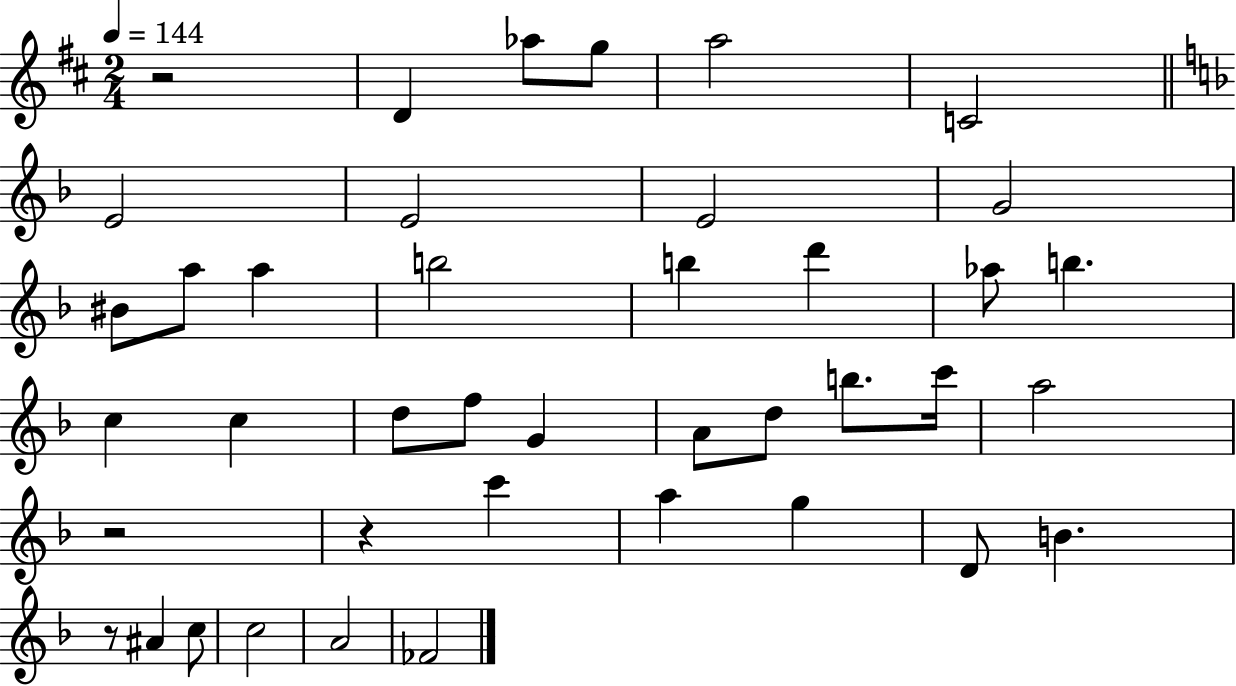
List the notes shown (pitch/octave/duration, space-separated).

R/h D4/q Ab5/e G5/e A5/h C4/h E4/h E4/h E4/h G4/h B#4/e A5/e A5/q B5/h B5/q D6/q Ab5/e B5/q. C5/q C5/q D5/e F5/e G4/q A4/e D5/e B5/e. C6/s A5/h R/h R/q C6/q A5/q G5/q D4/e B4/q. R/e A#4/q C5/e C5/h A4/h Fb4/h